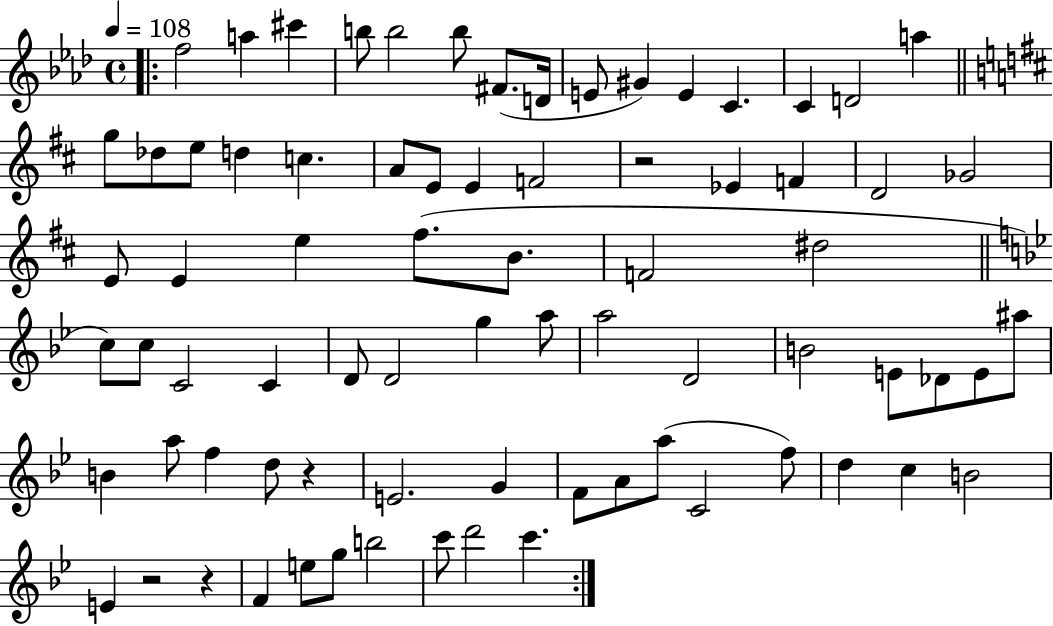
X:1
T:
M:C
L:1/8
Q:1/4=108
K:Ab
|: f4 =a2 ^c'2 | =b =b4 =b (^F3/2 =D/2 | =E ^G2) =E2 C3 | C2 =D4 =a2 ||
K:D
g _d e =d2 =c3 | A E E2 =F4 | z4 _E2 =F2 | D4 _G4 |
E E2 e2 (f3/2 B3/2 | =F4 ^d4 ||
K:Gm
c) c C4 C2 | D D4 g2 a | a4 D4 | =B4 =E _D =E ^a |
=B2 a f2 d z2 | =E6 G2 | F A (a C4 f) | d2 c2 =B4 |
=E2 z4 z2 | F2 =e g =b4 | c' d'4 c'3 :|